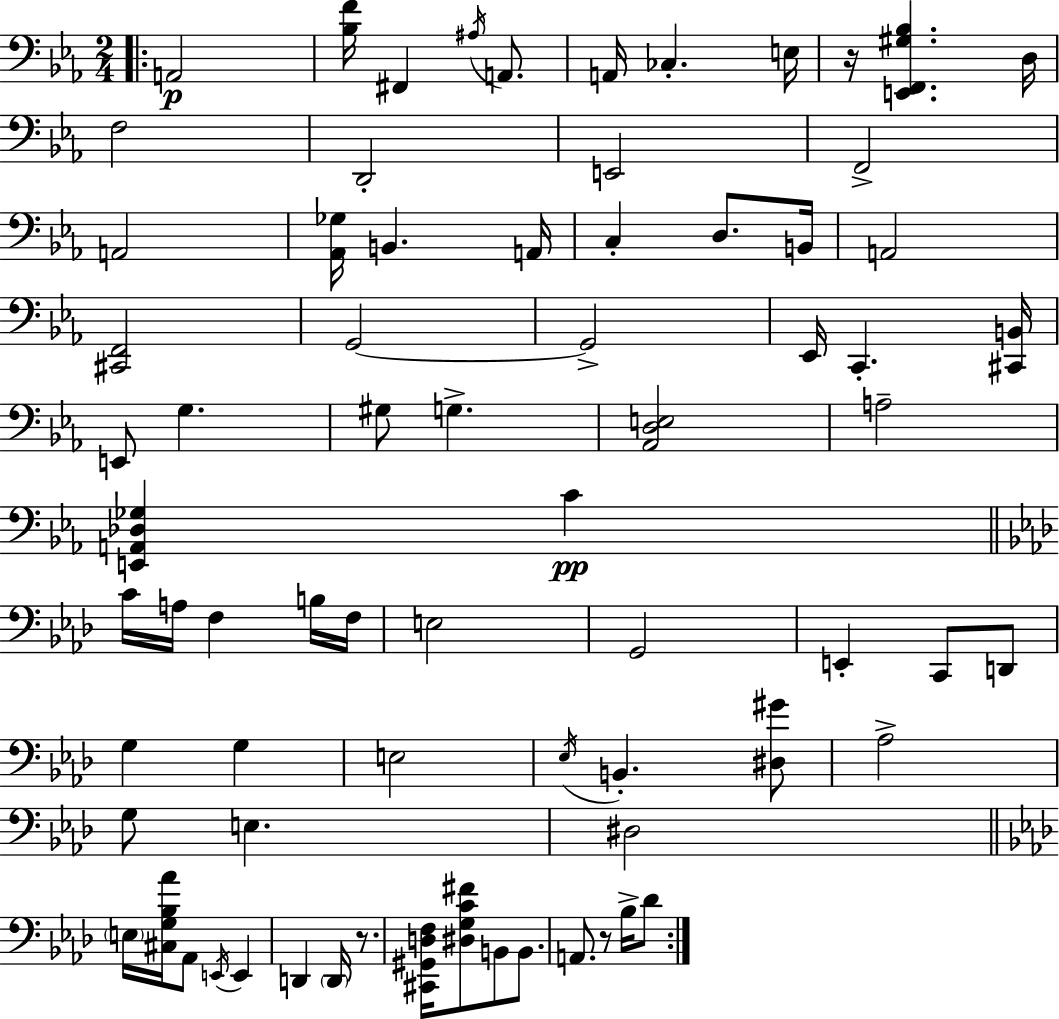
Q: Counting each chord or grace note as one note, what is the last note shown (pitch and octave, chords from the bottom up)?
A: Db4